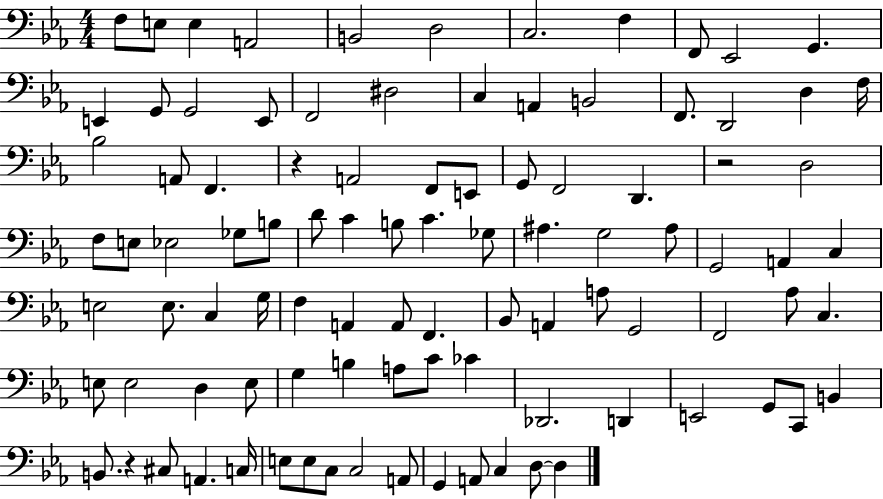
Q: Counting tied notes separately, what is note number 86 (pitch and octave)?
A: E3